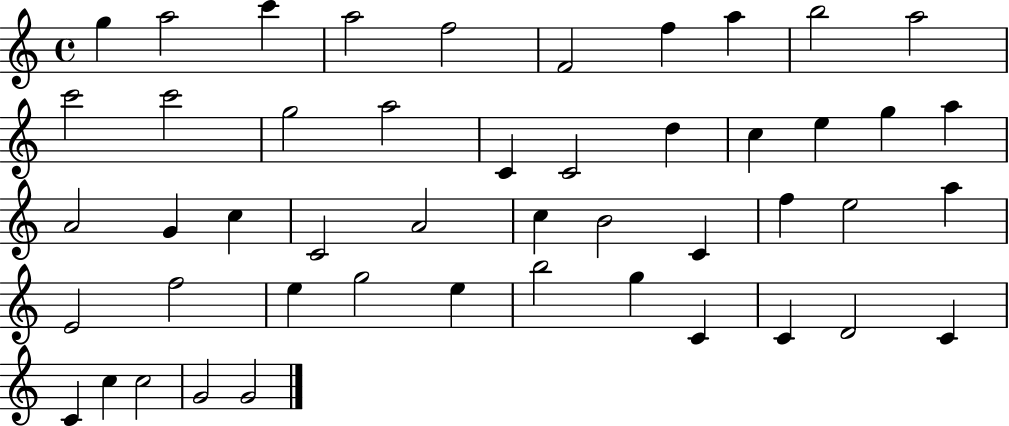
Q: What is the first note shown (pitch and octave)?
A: G5